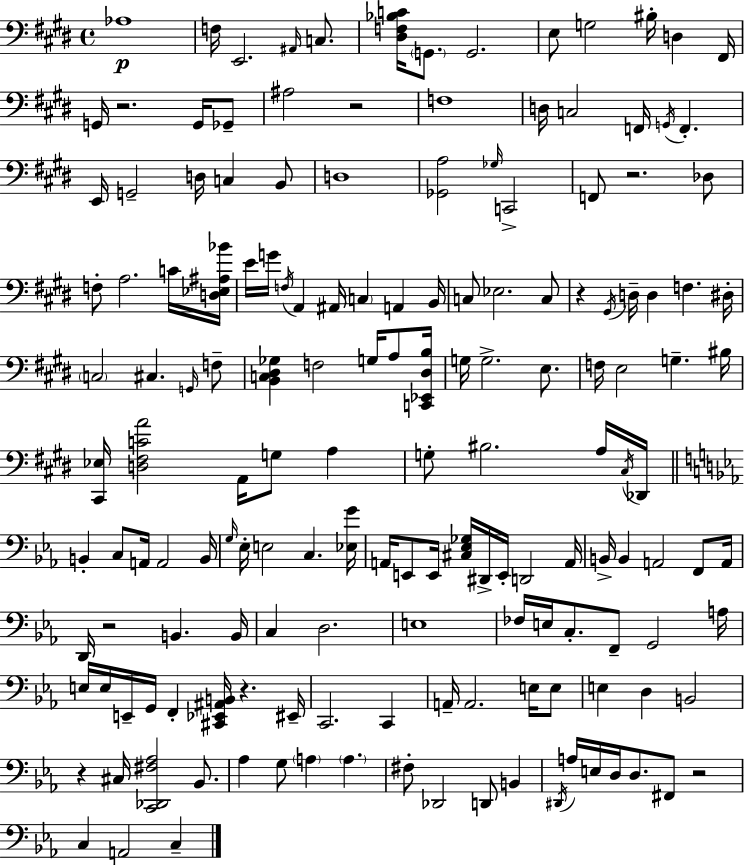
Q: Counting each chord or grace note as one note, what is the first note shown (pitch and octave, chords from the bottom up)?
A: Ab3